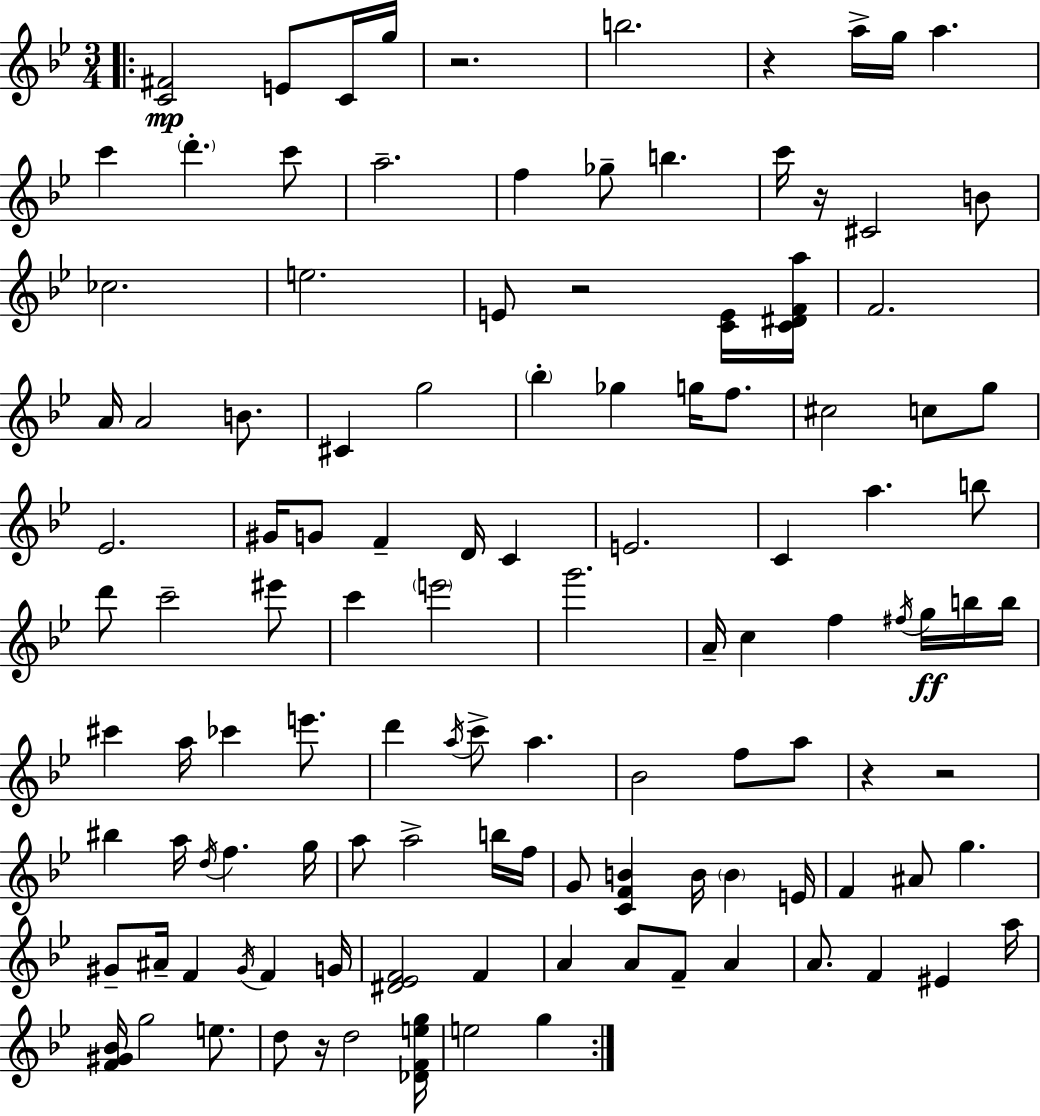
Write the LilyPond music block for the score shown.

{
  \clef treble
  \numericTimeSignature
  \time 3/4
  \key g \minor
  \repeat volta 2 { \bar ".|:" <c' fis'>2\mp e'8 c'16 g''16 | r2. | b''2. | r4 a''16-> g''16 a''4. | \break c'''4 \parenthesize d'''4.-. c'''8 | a''2.-- | f''4 ges''8-- b''4. | c'''16 r16 cis'2 b'8 | \break ces''2. | e''2. | e'8 r2 <c' e'>16 <c' dis' f' a''>16 | f'2. | \break a'16 a'2 b'8. | cis'4 g''2 | \parenthesize bes''4-. ges''4 g''16 f''8. | cis''2 c''8 g''8 | \break ees'2. | gis'16 g'8 f'4-- d'16 c'4 | e'2. | c'4 a''4. b''8 | \break d'''8 c'''2-- eis'''8 | c'''4 \parenthesize e'''2 | g'''2. | a'16-- c''4 f''4 \acciaccatura { fis''16 }\ff g''16 b''16 b''16 | \break cis'''4 a''16 ces'''4 e'''8. | d'''4 \acciaccatura { a''16 } c'''8-> a''4. | bes'2 f''8 a''8 | r4 r2 | \break bis''4 a''16 \acciaccatura { d''16 } f''4. g''16 | a''8 a''2-> b''16 f''16 | g'8 <c' f' b'>4 b'16 \parenthesize b'4 e'16 | f'4 ais'8 g''4. | \break gis'8-- ais'16-- f'4 \acciaccatura { gis'16 } f'4 g'16 | <dis' ees' f'>2 f'4 | a'4 a'8 f'8-- a'4 | a'8. f'4 eis'4 a''16 | \break <f' gis' bes'>16 g''2 e''8. | d''8 r16 d''2 <des' f' e'' g''>16 | e''2 g''4 | }
}